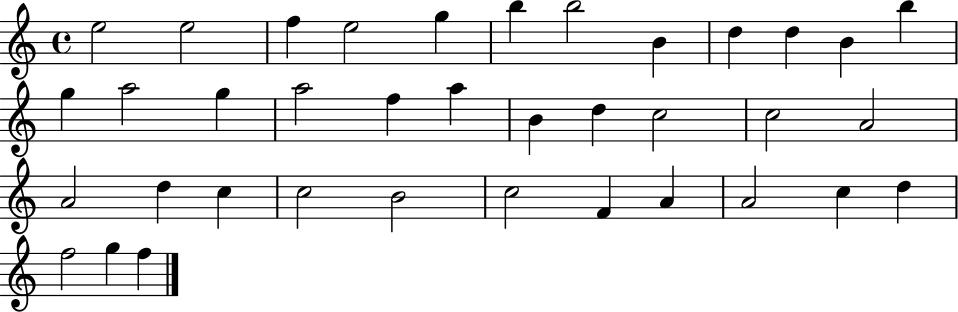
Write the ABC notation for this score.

X:1
T:
M:C
L:1/8
K:C
e4 e4 | f2 e4 g2 | b2 b4 B2 | d2 d2 B2 b2 |
g2 a4 g2 | a4 f2 a2 | B2 d2 c4 | c4 A4 |
A4 d2 c2 | c4 B4 | c4 F2 A2 | A4 c2 d2 |
f4 g2 f2 |]